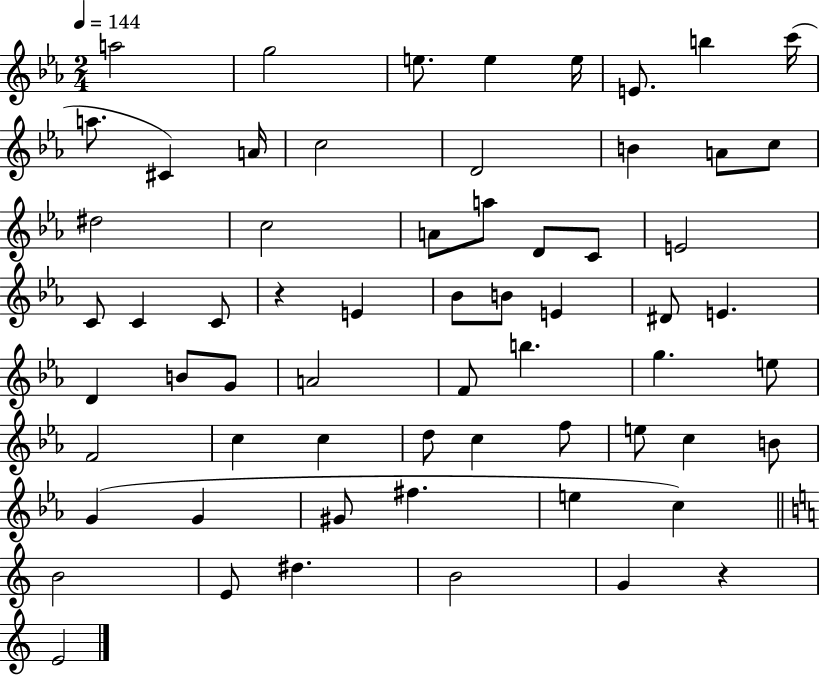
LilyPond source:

{
  \clef treble
  \numericTimeSignature
  \time 2/4
  \key ees \major
  \tempo 4 = 144
  a''2 | g''2 | e''8. e''4 e''16 | e'8. b''4 c'''16( | \break a''8. cis'4) a'16 | c''2 | d'2 | b'4 a'8 c''8 | \break dis''2 | c''2 | a'8 a''8 d'8 c'8 | e'2 | \break c'8 c'4 c'8 | r4 e'4 | bes'8 b'8 e'4 | dis'8 e'4. | \break d'4 b'8 g'8 | a'2 | f'8 b''4. | g''4. e''8 | \break f'2 | c''4 c''4 | d''8 c''4 f''8 | e''8 c''4 b'8 | \break g'4( g'4 | gis'8 fis''4. | e''4 c''4) | \bar "||" \break \key a \minor b'2 | e'8 dis''4. | b'2 | g'4 r4 | \break e'2 | \bar "|."
}